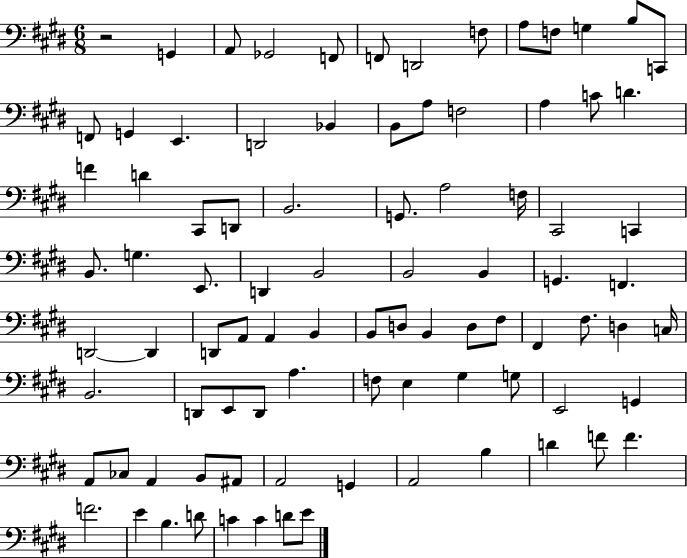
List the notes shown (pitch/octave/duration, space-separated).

R/h G2/q A2/e Gb2/h F2/e F2/e D2/h F3/e A3/e F3/e G3/q B3/e C2/e F2/e G2/q E2/q. D2/h Bb2/q B2/e A3/e F3/h A3/q C4/e D4/q. F4/q D4/q C#2/e D2/e B2/h. G2/e. A3/h F3/s C#2/h C2/q B2/e. G3/q. E2/e. D2/q B2/h B2/h B2/q G2/q. F2/q. D2/h D2/q D2/e A2/e A2/q B2/q B2/e D3/e B2/q D3/e F#3/e F#2/q F#3/e. D3/q C3/s B2/h. D2/e E2/e D2/e A3/q. F3/e E3/q G#3/q G3/e E2/h G2/q A2/e Cb3/e A2/q B2/e A#2/e A2/h G2/q A2/h B3/q D4/q F4/e F4/q. F4/h. E4/q B3/q. D4/e C4/q C4/q D4/e E4/e